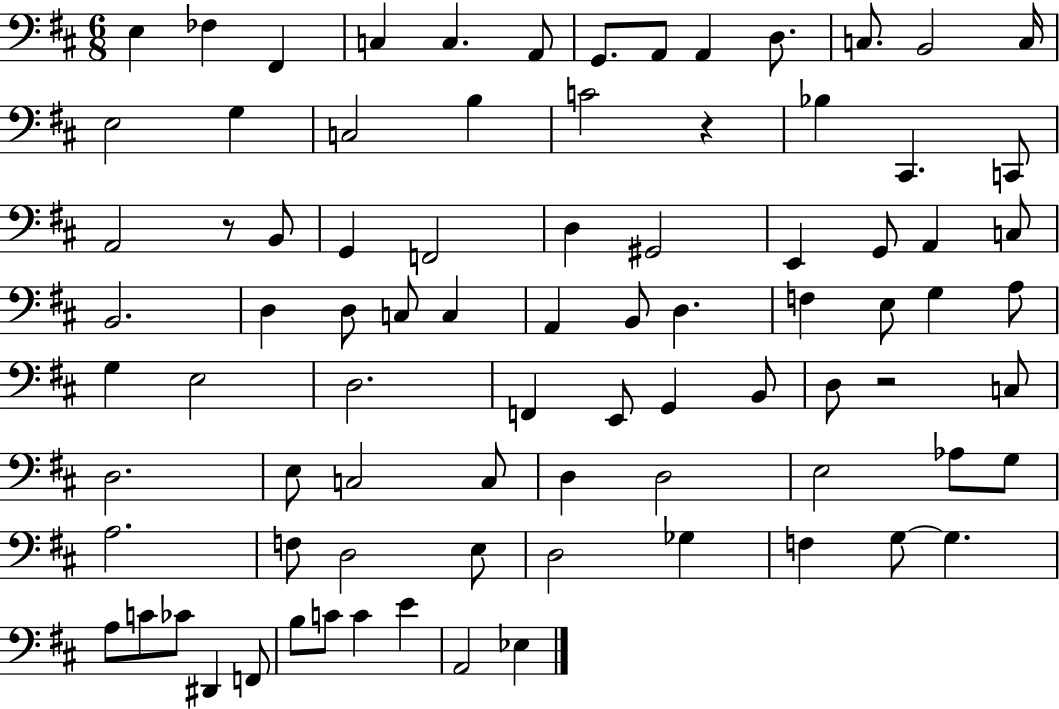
E3/q Fb3/q F#2/q C3/q C3/q. A2/e G2/e. A2/e A2/q D3/e. C3/e. B2/h C3/s E3/h G3/q C3/h B3/q C4/h R/q Bb3/q C#2/q. C2/e A2/h R/e B2/e G2/q F2/h D3/q G#2/h E2/q G2/e A2/q C3/e B2/h. D3/q D3/e C3/e C3/q A2/q B2/e D3/q. F3/q E3/e G3/q A3/e G3/q E3/h D3/h. F2/q E2/e G2/q B2/e D3/e R/h C3/e D3/h. E3/e C3/h C3/e D3/q D3/h E3/h Ab3/e G3/e A3/h. F3/e D3/h E3/e D3/h Gb3/q F3/q G3/e G3/q. A3/e C4/e Cb4/e D#2/q F2/e B3/e C4/e C4/q E4/q A2/h Eb3/q